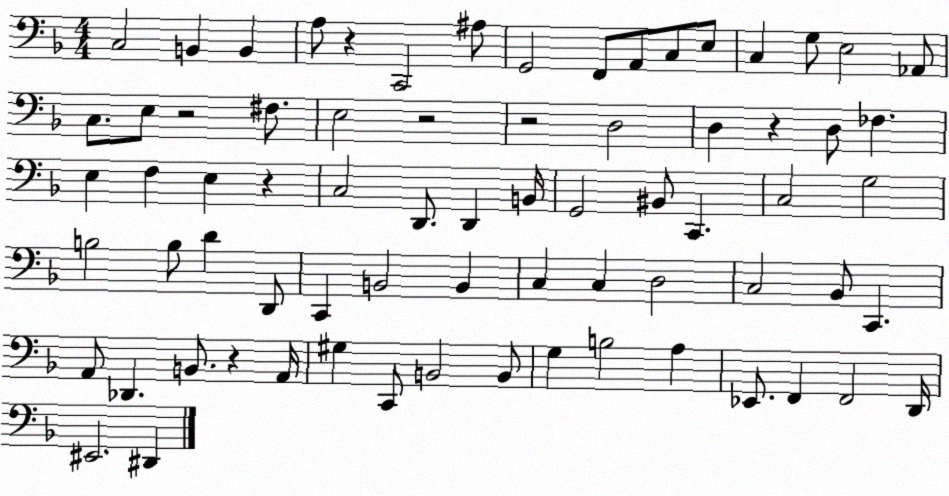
X:1
T:
M:4/4
L:1/8
K:F clef=bass
C,4 =B,,2 =B,,2 | A, z2 C,,4 ^A, | G,,4 F,, A,, C, E, | C,2 G, E,4 _A,, |
C,3/2 E, z4 ^F,3/2 | E,4 z4 | z4 D,4 | D,2 z2 D, _F,3 |
E,2 F,2 E,2 z2 | C,4 D,,3/2 D,,2 =B,,/2 | G,,4 ^B,, C,,3 | C,4 G,4 |
=B,4 =B, D2 D,, | C,,2 =B,,4 =B,,2 | C,2 C,2 D,4 | C,4 B,, C,,3 |
A,, _D,,3 =B,,3/2 z2 A,,/2 | ^G,2 C,, =B,,4 =B,, | G,2 =B,4 A,2 | _E,,3/2 F,,2 F,,4 D,,/2 |
^E,,6 ^D,,2 |]